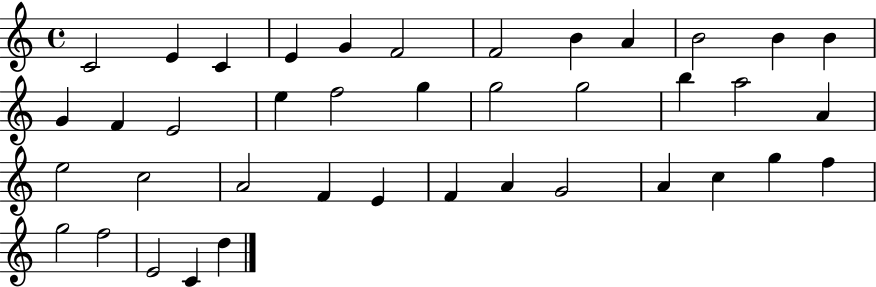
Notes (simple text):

C4/h E4/q C4/q E4/q G4/q F4/h F4/h B4/q A4/q B4/h B4/q B4/q G4/q F4/q E4/h E5/q F5/h G5/q G5/h G5/h B5/q A5/h A4/q E5/h C5/h A4/h F4/q E4/q F4/q A4/q G4/h A4/q C5/q G5/q F5/q G5/h F5/h E4/h C4/q D5/q